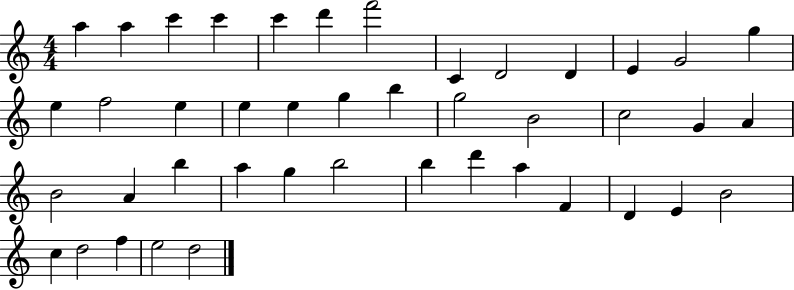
A5/q A5/q C6/q C6/q C6/q D6/q F6/h C4/q D4/h D4/q E4/q G4/h G5/q E5/q F5/h E5/q E5/q E5/q G5/q B5/q G5/h B4/h C5/h G4/q A4/q B4/h A4/q B5/q A5/q G5/q B5/h B5/q D6/q A5/q F4/q D4/q E4/q B4/h C5/q D5/h F5/q E5/h D5/h